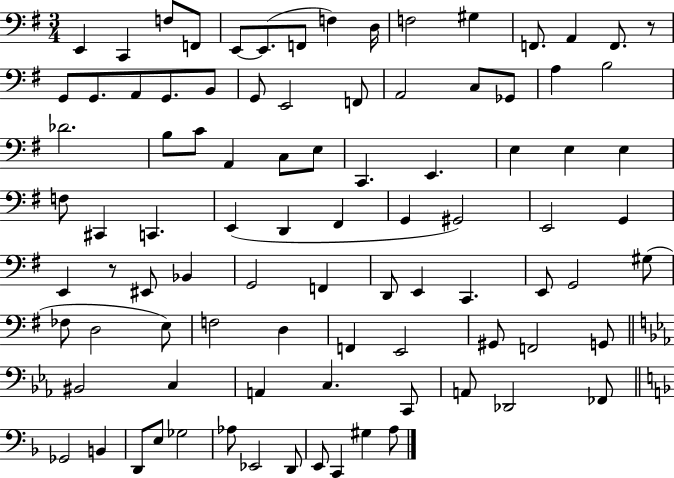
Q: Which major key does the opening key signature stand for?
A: G major